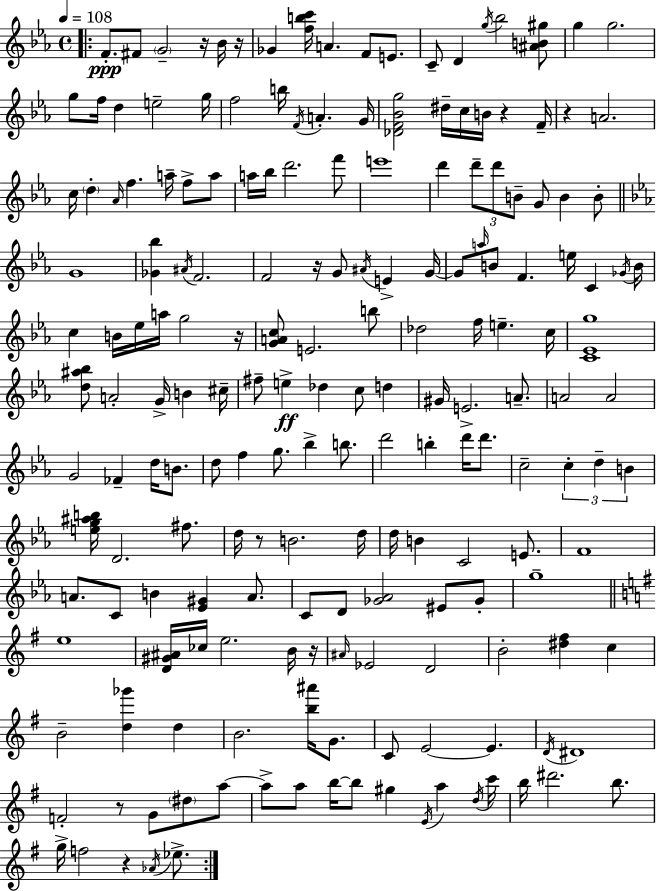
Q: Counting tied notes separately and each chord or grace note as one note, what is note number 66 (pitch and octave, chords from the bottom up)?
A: C4